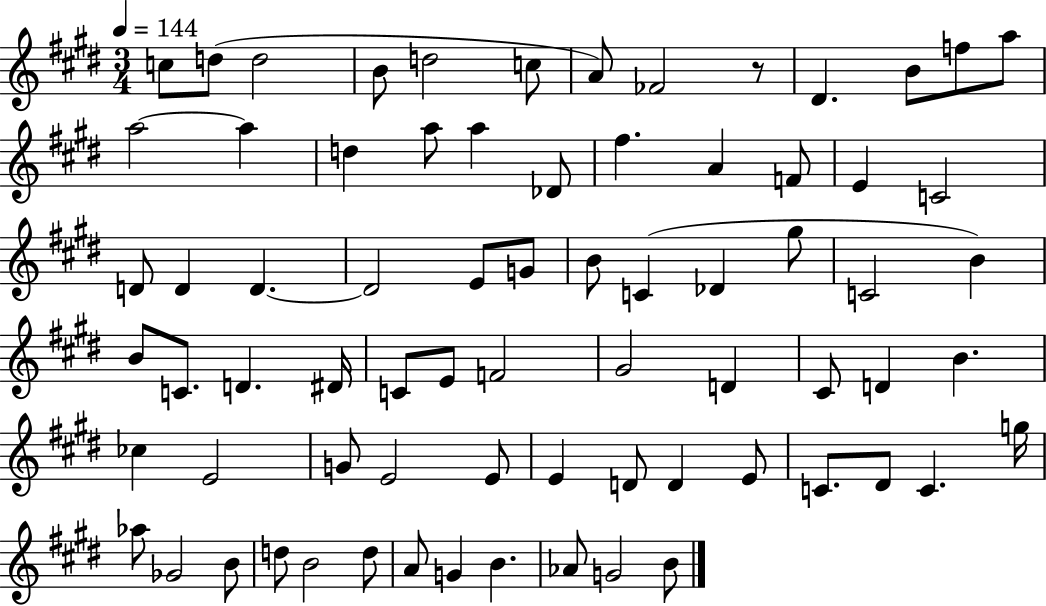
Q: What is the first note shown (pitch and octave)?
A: C5